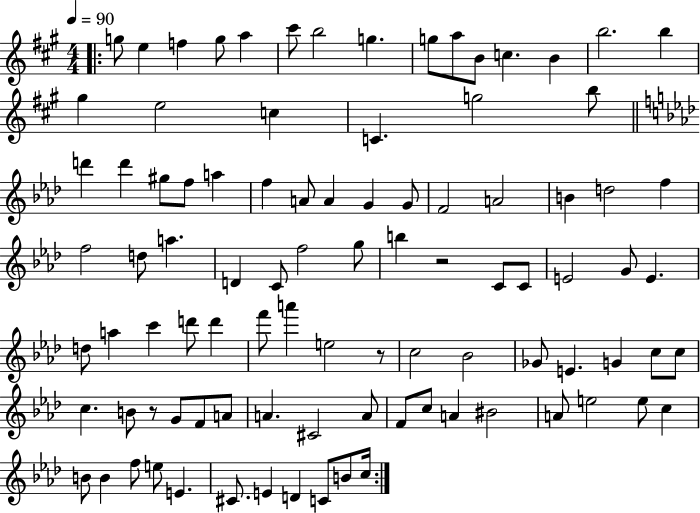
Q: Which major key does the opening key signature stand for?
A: A major